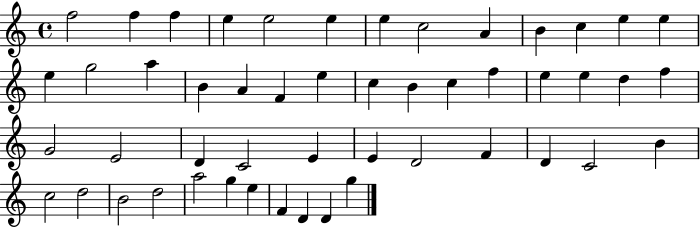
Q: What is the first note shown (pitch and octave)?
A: F5